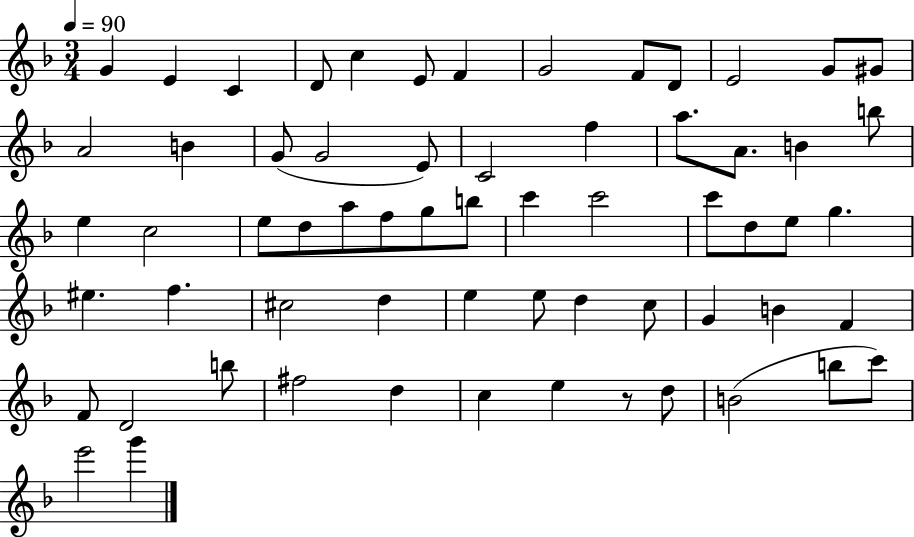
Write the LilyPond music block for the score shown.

{
  \clef treble
  \numericTimeSignature
  \time 3/4
  \key f \major
  \tempo 4 = 90
  g'4 e'4 c'4 | d'8 c''4 e'8 f'4 | g'2 f'8 d'8 | e'2 g'8 gis'8 | \break a'2 b'4 | g'8( g'2 e'8) | c'2 f''4 | a''8. a'8. b'4 b''8 | \break e''4 c''2 | e''8 d''8 a''8 f''8 g''8 b''8 | c'''4 c'''2 | c'''8 d''8 e''8 g''4. | \break eis''4. f''4. | cis''2 d''4 | e''4 e''8 d''4 c''8 | g'4 b'4 f'4 | \break f'8 d'2 b''8 | fis''2 d''4 | c''4 e''4 r8 d''8 | b'2( b''8 c'''8) | \break e'''2 g'''4 | \bar "|."
}